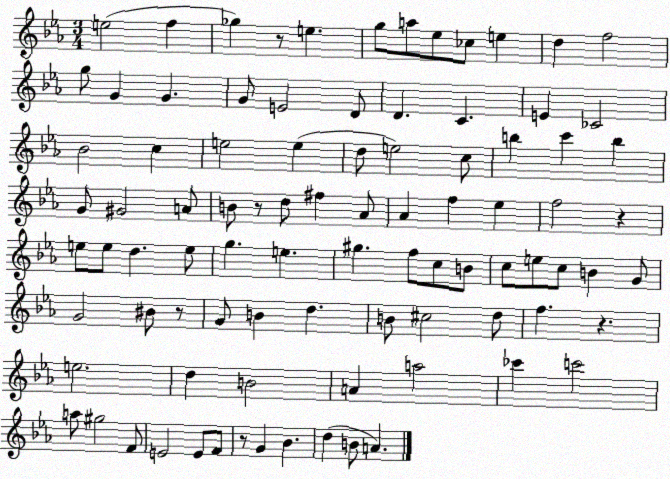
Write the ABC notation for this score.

X:1
T:
M:3/4
L:1/8
K:Eb
(=e4 f2 | _g2) z =e3 | g =a e _c =e2 | d2 f4 |
g G2 G3 | G =E4 D | D3 C3 | =E2 _C4 |
B4 c2 | =e4 (=e2 | d =e4) c | =b2 c'2 =b2 |
G ^G4 =A | =B z d ^f2 A | A2 f2 e2 | f4 z2 |
=e =e d3 =e | g3 =e3 | ^g3 f c =B | c =e c =B2 G |
G4 ^B z | G =B2 d3 | =B ^c4 d | f3 z3 |
=e6 | d2 =B4 | =A2 =a4 | _c'2 =c'4 |
=a ^g4 F | =E4 =E F | z G2 B3 | (d2 =B =A3) |]